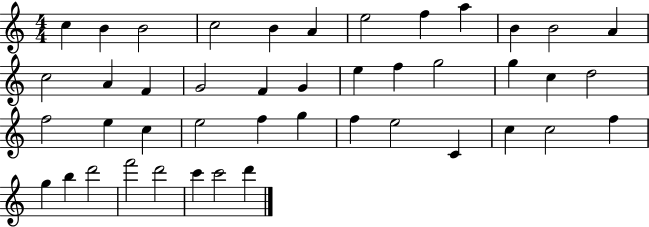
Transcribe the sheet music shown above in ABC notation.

X:1
T:
M:4/4
L:1/8
K:C
c2 B2 B4 | c4 B2 A2 | e4 f2 a2 | B2 B4 A2 |
c4 A2 F2 | G4 F2 G2 | e2 f2 g4 | g2 c2 d4 |
f4 e2 c2 | e4 f2 g2 | f2 e4 C2 | c2 c4 f2 |
g2 b2 d'4 | f'4 d'4 | c'2 c'4 d'2 |]